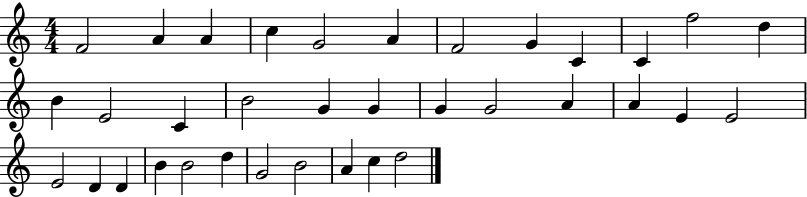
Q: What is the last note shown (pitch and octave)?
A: D5